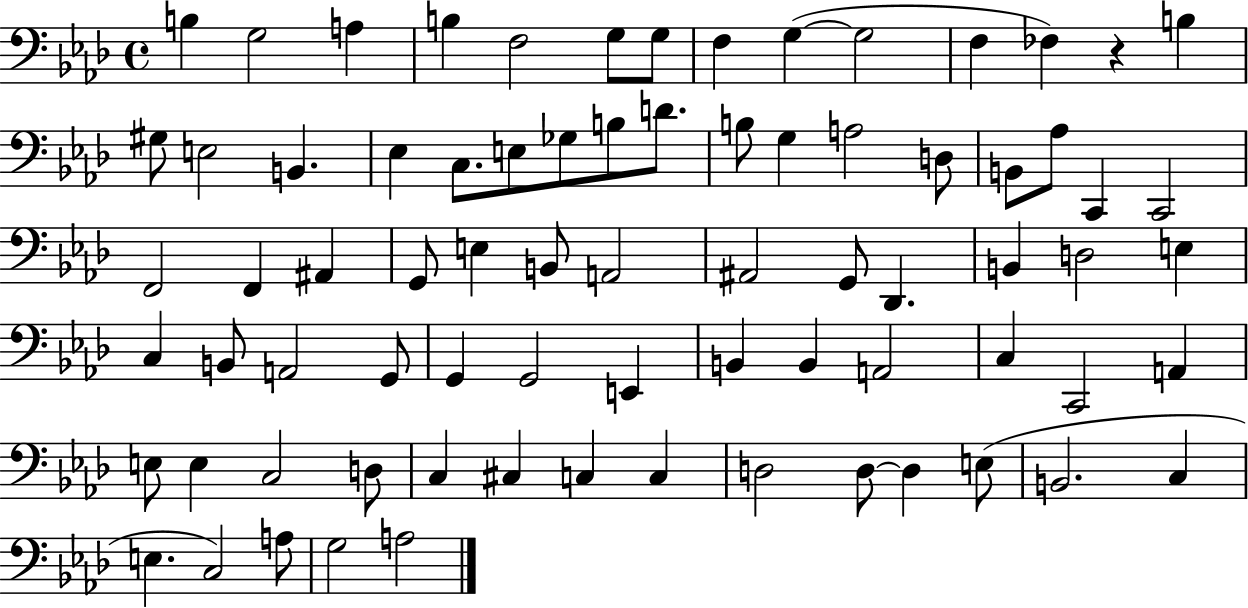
B3/q G3/h A3/q B3/q F3/h G3/e G3/e F3/q G3/q G3/h F3/q Fb3/q R/q B3/q G#3/e E3/h B2/q. Eb3/q C3/e. E3/e Gb3/e B3/e D4/e. B3/e G3/q A3/h D3/e B2/e Ab3/e C2/q C2/h F2/h F2/q A#2/q G2/e E3/q B2/e A2/h A#2/h G2/e Db2/q. B2/q D3/h E3/q C3/q B2/e A2/h G2/e G2/q G2/h E2/q B2/q B2/q A2/h C3/q C2/h A2/q E3/e E3/q C3/h D3/e C3/q C#3/q C3/q C3/q D3/h D3/e D3/q E3/e B2/h. C3/q E3/q. C3/h A3/e G3/h A3/h